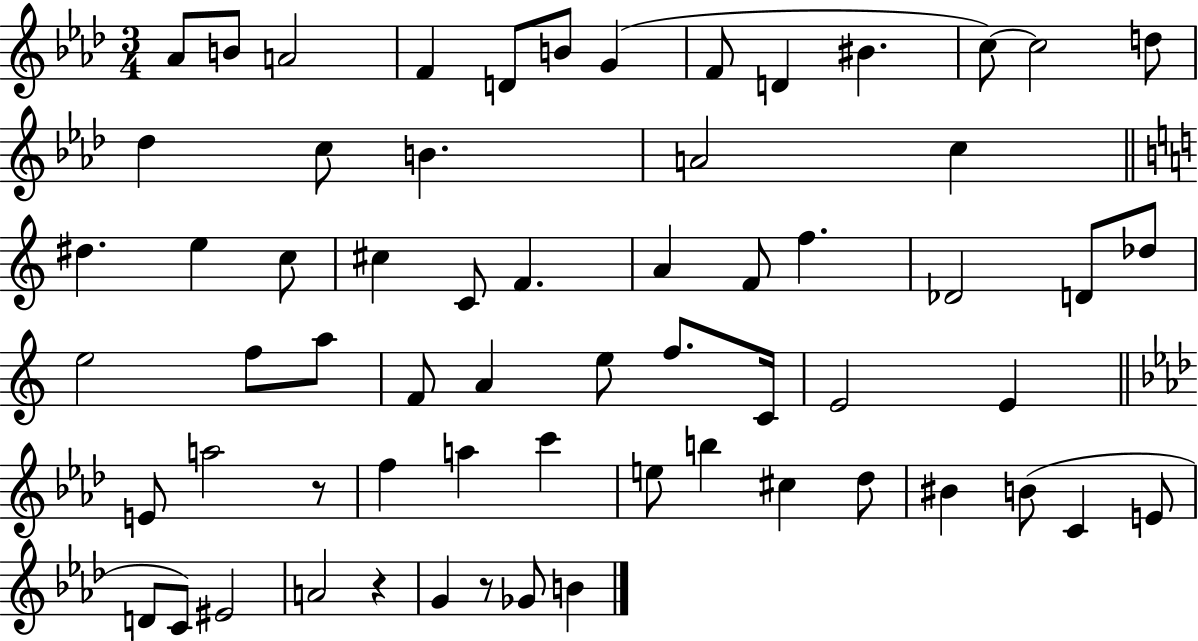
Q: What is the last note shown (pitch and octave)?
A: B4